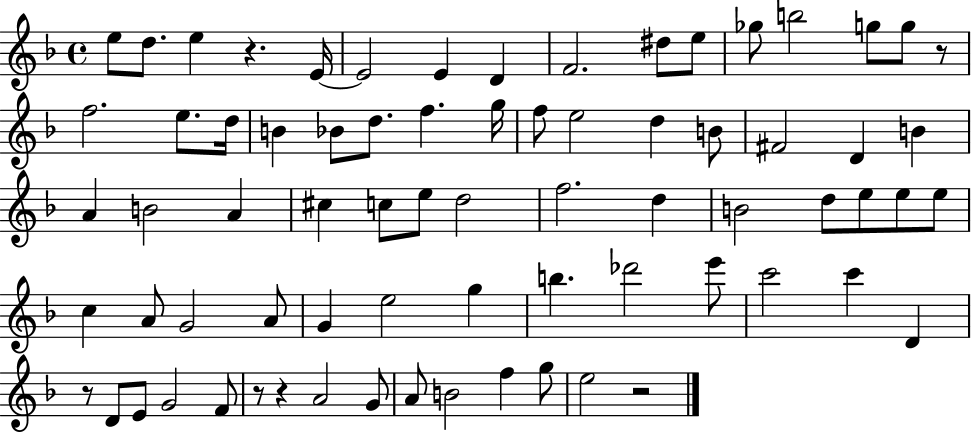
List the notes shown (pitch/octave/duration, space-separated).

E5/e D5/e. E5/q R/q. E4/s E4/h E4/q D4/q F4/h. D#5/e E5/e Gb5/e B5/h G5/e G5/e R/e F5/h. E5/e. D5/s B4/q Bb4/e D5/e. F5/q. G5/s F5/e E5/h D5/q B4/e F#4/h D4/q B4/q A4/q B4/h A4/q C#5/q C5/e E5/e D5/h F5/h. D5/q B4/h D5/e E5/e E5/e E5/e C5/q A4/e G4/h A4/e G4/q E5/h G5/q B5/q. Db6/h E6/e C6/h C6/q D4/q R/e D4/e E4/e G4/h F4/e R/e R/q A4/h G4/e A4/e B4/h F5/q G5/e E5/h R/h